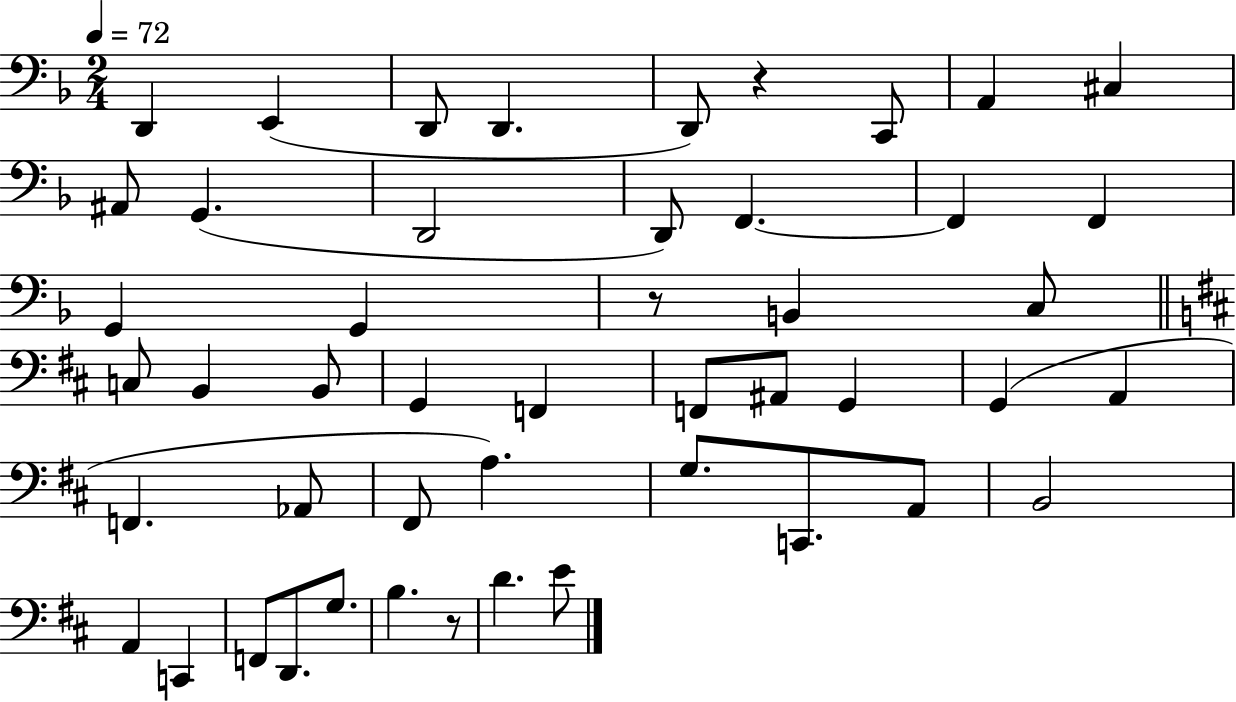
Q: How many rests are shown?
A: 3